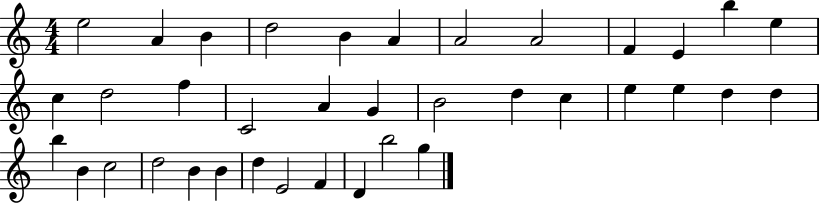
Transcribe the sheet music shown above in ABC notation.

X:1
T:
M:4/4
L:1/8
K:C
e4 A2 B2 | d4 B2 A2 | A4 A4 | F2 E2 b2 e2 |
c2 d4 f2 | C4 A2 G2 | B4 d2 c2 | e2 e2 d2 d2 |
b2 B2 c4 | d4 B2 B2 | d2 E4 F2 | D2 b4 g2 |]